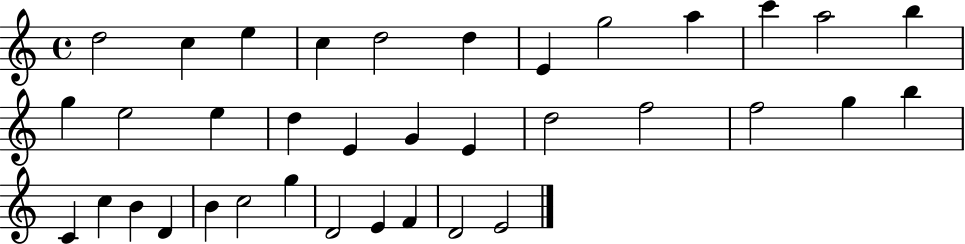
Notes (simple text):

D5/h C5/q E5/q C5/q D5/h D5/q E4/q G5/h A5/q C6/q A5/h B5/q G5/q E5/h E5/q D5/q E4/q G4/q E4/q D5/h F5/h F5/h G5/q B5/q C4/q C5/q B4/q D4/q B4/q C5/h G5/q D4/h E4/q F4/q D4/h E4/h